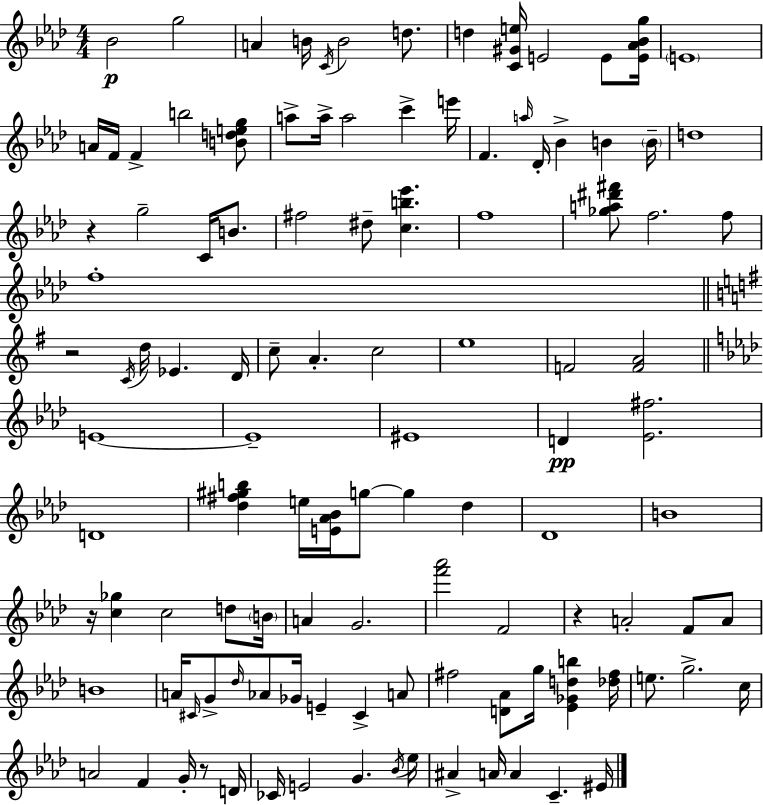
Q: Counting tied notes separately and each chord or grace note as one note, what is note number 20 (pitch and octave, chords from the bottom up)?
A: A5